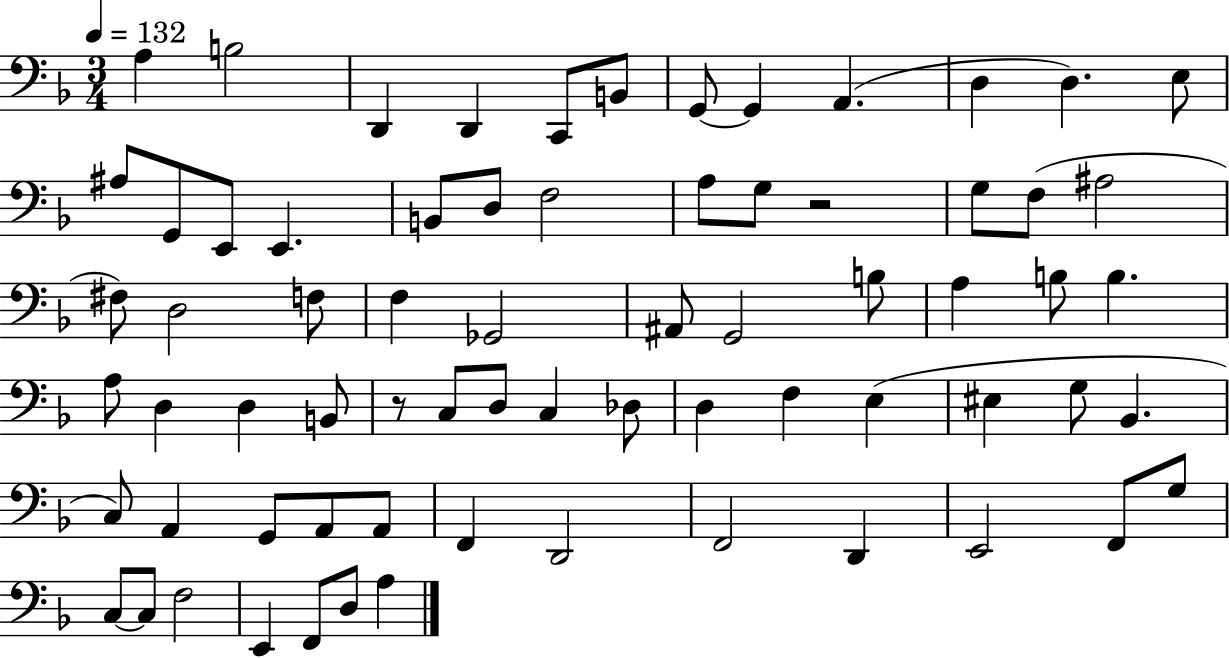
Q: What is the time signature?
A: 3/4